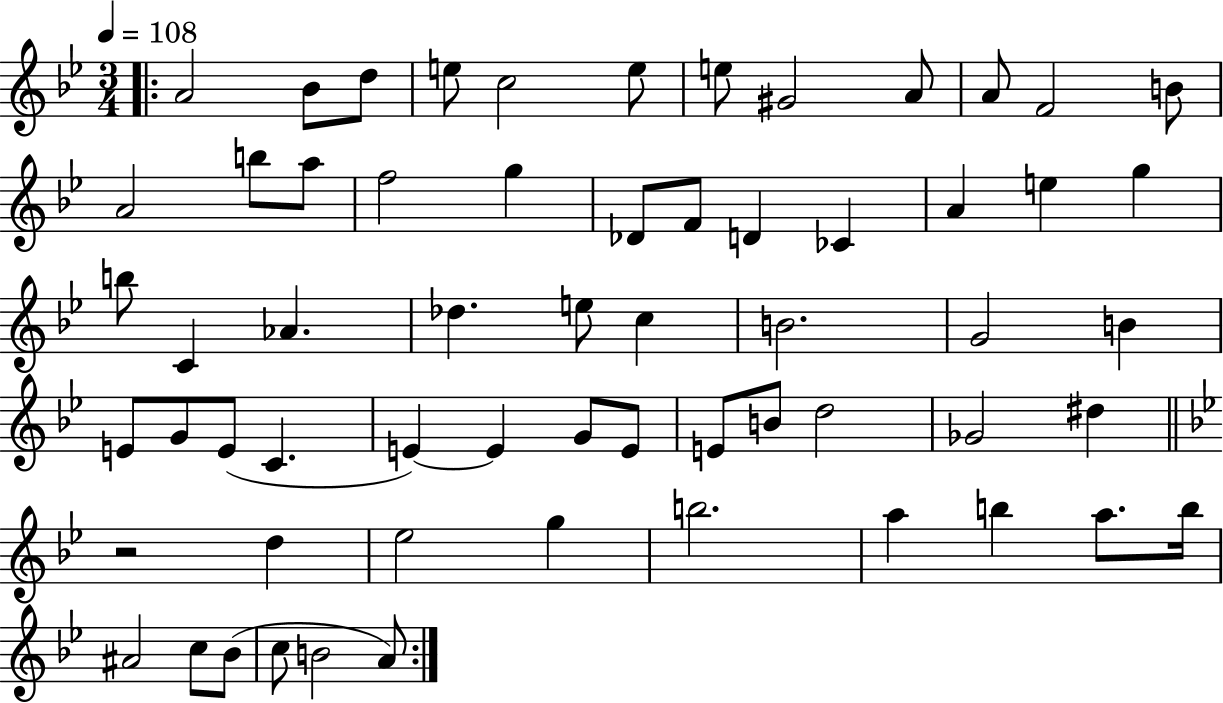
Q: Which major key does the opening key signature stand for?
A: Bb major